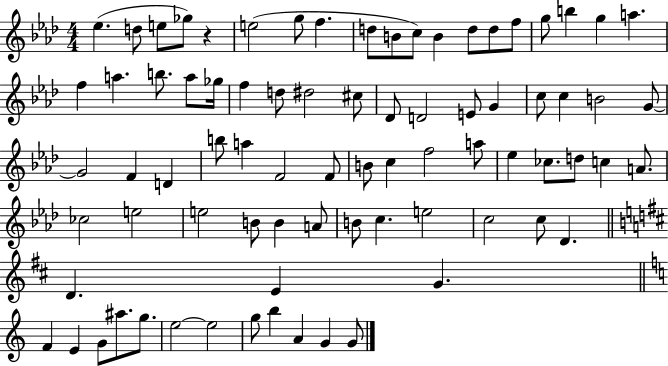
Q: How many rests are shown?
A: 1